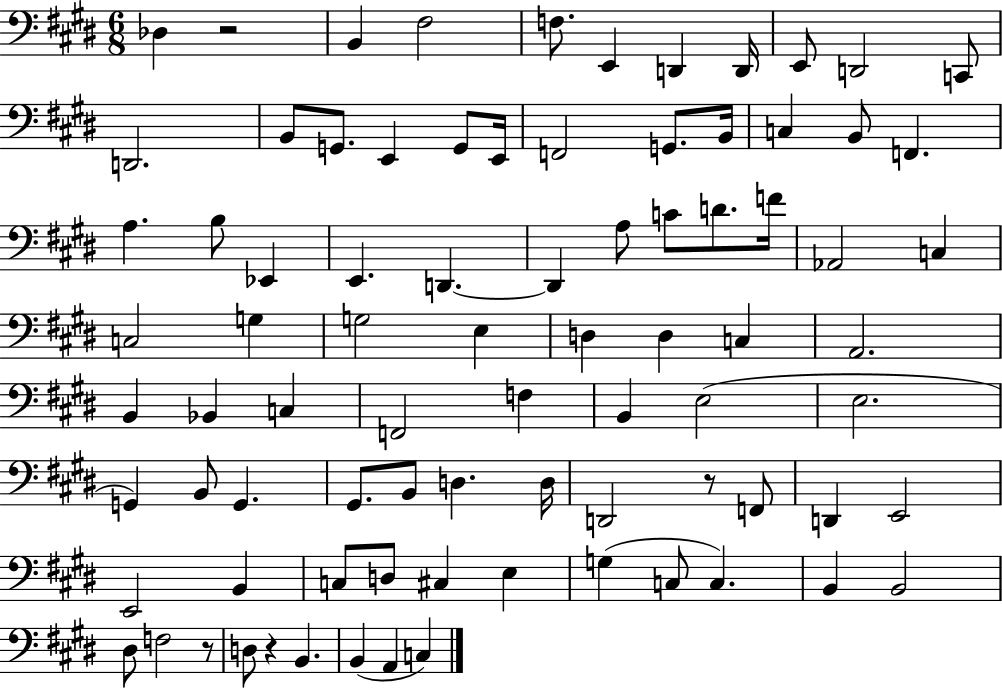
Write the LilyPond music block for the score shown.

{
  \clef bass
  \numericTimeSignature
  \time 6/8
  \key e \major
  des4 r2 | b,4 fis2 | f8. e,4 d,4 d,16 | e,8 d,2 c,8 | \break d,2. | b,8 g,8. e,4 g,8 e,16 | f,2 g,8. b,16 | c4 b,8 f,4. | \break a4. b8 ees,4 | e,4. d,4.~ | d,4 a8 c'8 d'8. f'16 | aes,2 c4 | \break c2 g4 | g2 e4 | d4 d4 c4 | a,2. | \break b,4 bes,4 c4 | f,2 f4 | b,4 e2( | e2. | \break g,4) b,8 g,4. | gis,8. b,8 d4. d16 | d,2 r8 f,8 | d,4 e,2 | \break e,2 b,4 | c8 d8 cis4 e4 | g4( c8 c4.) | b,4 b,2 | \break dis8 f2 r8 | d8 r4 b,4. | b,4( a,4 c4) | \bar "|."
}